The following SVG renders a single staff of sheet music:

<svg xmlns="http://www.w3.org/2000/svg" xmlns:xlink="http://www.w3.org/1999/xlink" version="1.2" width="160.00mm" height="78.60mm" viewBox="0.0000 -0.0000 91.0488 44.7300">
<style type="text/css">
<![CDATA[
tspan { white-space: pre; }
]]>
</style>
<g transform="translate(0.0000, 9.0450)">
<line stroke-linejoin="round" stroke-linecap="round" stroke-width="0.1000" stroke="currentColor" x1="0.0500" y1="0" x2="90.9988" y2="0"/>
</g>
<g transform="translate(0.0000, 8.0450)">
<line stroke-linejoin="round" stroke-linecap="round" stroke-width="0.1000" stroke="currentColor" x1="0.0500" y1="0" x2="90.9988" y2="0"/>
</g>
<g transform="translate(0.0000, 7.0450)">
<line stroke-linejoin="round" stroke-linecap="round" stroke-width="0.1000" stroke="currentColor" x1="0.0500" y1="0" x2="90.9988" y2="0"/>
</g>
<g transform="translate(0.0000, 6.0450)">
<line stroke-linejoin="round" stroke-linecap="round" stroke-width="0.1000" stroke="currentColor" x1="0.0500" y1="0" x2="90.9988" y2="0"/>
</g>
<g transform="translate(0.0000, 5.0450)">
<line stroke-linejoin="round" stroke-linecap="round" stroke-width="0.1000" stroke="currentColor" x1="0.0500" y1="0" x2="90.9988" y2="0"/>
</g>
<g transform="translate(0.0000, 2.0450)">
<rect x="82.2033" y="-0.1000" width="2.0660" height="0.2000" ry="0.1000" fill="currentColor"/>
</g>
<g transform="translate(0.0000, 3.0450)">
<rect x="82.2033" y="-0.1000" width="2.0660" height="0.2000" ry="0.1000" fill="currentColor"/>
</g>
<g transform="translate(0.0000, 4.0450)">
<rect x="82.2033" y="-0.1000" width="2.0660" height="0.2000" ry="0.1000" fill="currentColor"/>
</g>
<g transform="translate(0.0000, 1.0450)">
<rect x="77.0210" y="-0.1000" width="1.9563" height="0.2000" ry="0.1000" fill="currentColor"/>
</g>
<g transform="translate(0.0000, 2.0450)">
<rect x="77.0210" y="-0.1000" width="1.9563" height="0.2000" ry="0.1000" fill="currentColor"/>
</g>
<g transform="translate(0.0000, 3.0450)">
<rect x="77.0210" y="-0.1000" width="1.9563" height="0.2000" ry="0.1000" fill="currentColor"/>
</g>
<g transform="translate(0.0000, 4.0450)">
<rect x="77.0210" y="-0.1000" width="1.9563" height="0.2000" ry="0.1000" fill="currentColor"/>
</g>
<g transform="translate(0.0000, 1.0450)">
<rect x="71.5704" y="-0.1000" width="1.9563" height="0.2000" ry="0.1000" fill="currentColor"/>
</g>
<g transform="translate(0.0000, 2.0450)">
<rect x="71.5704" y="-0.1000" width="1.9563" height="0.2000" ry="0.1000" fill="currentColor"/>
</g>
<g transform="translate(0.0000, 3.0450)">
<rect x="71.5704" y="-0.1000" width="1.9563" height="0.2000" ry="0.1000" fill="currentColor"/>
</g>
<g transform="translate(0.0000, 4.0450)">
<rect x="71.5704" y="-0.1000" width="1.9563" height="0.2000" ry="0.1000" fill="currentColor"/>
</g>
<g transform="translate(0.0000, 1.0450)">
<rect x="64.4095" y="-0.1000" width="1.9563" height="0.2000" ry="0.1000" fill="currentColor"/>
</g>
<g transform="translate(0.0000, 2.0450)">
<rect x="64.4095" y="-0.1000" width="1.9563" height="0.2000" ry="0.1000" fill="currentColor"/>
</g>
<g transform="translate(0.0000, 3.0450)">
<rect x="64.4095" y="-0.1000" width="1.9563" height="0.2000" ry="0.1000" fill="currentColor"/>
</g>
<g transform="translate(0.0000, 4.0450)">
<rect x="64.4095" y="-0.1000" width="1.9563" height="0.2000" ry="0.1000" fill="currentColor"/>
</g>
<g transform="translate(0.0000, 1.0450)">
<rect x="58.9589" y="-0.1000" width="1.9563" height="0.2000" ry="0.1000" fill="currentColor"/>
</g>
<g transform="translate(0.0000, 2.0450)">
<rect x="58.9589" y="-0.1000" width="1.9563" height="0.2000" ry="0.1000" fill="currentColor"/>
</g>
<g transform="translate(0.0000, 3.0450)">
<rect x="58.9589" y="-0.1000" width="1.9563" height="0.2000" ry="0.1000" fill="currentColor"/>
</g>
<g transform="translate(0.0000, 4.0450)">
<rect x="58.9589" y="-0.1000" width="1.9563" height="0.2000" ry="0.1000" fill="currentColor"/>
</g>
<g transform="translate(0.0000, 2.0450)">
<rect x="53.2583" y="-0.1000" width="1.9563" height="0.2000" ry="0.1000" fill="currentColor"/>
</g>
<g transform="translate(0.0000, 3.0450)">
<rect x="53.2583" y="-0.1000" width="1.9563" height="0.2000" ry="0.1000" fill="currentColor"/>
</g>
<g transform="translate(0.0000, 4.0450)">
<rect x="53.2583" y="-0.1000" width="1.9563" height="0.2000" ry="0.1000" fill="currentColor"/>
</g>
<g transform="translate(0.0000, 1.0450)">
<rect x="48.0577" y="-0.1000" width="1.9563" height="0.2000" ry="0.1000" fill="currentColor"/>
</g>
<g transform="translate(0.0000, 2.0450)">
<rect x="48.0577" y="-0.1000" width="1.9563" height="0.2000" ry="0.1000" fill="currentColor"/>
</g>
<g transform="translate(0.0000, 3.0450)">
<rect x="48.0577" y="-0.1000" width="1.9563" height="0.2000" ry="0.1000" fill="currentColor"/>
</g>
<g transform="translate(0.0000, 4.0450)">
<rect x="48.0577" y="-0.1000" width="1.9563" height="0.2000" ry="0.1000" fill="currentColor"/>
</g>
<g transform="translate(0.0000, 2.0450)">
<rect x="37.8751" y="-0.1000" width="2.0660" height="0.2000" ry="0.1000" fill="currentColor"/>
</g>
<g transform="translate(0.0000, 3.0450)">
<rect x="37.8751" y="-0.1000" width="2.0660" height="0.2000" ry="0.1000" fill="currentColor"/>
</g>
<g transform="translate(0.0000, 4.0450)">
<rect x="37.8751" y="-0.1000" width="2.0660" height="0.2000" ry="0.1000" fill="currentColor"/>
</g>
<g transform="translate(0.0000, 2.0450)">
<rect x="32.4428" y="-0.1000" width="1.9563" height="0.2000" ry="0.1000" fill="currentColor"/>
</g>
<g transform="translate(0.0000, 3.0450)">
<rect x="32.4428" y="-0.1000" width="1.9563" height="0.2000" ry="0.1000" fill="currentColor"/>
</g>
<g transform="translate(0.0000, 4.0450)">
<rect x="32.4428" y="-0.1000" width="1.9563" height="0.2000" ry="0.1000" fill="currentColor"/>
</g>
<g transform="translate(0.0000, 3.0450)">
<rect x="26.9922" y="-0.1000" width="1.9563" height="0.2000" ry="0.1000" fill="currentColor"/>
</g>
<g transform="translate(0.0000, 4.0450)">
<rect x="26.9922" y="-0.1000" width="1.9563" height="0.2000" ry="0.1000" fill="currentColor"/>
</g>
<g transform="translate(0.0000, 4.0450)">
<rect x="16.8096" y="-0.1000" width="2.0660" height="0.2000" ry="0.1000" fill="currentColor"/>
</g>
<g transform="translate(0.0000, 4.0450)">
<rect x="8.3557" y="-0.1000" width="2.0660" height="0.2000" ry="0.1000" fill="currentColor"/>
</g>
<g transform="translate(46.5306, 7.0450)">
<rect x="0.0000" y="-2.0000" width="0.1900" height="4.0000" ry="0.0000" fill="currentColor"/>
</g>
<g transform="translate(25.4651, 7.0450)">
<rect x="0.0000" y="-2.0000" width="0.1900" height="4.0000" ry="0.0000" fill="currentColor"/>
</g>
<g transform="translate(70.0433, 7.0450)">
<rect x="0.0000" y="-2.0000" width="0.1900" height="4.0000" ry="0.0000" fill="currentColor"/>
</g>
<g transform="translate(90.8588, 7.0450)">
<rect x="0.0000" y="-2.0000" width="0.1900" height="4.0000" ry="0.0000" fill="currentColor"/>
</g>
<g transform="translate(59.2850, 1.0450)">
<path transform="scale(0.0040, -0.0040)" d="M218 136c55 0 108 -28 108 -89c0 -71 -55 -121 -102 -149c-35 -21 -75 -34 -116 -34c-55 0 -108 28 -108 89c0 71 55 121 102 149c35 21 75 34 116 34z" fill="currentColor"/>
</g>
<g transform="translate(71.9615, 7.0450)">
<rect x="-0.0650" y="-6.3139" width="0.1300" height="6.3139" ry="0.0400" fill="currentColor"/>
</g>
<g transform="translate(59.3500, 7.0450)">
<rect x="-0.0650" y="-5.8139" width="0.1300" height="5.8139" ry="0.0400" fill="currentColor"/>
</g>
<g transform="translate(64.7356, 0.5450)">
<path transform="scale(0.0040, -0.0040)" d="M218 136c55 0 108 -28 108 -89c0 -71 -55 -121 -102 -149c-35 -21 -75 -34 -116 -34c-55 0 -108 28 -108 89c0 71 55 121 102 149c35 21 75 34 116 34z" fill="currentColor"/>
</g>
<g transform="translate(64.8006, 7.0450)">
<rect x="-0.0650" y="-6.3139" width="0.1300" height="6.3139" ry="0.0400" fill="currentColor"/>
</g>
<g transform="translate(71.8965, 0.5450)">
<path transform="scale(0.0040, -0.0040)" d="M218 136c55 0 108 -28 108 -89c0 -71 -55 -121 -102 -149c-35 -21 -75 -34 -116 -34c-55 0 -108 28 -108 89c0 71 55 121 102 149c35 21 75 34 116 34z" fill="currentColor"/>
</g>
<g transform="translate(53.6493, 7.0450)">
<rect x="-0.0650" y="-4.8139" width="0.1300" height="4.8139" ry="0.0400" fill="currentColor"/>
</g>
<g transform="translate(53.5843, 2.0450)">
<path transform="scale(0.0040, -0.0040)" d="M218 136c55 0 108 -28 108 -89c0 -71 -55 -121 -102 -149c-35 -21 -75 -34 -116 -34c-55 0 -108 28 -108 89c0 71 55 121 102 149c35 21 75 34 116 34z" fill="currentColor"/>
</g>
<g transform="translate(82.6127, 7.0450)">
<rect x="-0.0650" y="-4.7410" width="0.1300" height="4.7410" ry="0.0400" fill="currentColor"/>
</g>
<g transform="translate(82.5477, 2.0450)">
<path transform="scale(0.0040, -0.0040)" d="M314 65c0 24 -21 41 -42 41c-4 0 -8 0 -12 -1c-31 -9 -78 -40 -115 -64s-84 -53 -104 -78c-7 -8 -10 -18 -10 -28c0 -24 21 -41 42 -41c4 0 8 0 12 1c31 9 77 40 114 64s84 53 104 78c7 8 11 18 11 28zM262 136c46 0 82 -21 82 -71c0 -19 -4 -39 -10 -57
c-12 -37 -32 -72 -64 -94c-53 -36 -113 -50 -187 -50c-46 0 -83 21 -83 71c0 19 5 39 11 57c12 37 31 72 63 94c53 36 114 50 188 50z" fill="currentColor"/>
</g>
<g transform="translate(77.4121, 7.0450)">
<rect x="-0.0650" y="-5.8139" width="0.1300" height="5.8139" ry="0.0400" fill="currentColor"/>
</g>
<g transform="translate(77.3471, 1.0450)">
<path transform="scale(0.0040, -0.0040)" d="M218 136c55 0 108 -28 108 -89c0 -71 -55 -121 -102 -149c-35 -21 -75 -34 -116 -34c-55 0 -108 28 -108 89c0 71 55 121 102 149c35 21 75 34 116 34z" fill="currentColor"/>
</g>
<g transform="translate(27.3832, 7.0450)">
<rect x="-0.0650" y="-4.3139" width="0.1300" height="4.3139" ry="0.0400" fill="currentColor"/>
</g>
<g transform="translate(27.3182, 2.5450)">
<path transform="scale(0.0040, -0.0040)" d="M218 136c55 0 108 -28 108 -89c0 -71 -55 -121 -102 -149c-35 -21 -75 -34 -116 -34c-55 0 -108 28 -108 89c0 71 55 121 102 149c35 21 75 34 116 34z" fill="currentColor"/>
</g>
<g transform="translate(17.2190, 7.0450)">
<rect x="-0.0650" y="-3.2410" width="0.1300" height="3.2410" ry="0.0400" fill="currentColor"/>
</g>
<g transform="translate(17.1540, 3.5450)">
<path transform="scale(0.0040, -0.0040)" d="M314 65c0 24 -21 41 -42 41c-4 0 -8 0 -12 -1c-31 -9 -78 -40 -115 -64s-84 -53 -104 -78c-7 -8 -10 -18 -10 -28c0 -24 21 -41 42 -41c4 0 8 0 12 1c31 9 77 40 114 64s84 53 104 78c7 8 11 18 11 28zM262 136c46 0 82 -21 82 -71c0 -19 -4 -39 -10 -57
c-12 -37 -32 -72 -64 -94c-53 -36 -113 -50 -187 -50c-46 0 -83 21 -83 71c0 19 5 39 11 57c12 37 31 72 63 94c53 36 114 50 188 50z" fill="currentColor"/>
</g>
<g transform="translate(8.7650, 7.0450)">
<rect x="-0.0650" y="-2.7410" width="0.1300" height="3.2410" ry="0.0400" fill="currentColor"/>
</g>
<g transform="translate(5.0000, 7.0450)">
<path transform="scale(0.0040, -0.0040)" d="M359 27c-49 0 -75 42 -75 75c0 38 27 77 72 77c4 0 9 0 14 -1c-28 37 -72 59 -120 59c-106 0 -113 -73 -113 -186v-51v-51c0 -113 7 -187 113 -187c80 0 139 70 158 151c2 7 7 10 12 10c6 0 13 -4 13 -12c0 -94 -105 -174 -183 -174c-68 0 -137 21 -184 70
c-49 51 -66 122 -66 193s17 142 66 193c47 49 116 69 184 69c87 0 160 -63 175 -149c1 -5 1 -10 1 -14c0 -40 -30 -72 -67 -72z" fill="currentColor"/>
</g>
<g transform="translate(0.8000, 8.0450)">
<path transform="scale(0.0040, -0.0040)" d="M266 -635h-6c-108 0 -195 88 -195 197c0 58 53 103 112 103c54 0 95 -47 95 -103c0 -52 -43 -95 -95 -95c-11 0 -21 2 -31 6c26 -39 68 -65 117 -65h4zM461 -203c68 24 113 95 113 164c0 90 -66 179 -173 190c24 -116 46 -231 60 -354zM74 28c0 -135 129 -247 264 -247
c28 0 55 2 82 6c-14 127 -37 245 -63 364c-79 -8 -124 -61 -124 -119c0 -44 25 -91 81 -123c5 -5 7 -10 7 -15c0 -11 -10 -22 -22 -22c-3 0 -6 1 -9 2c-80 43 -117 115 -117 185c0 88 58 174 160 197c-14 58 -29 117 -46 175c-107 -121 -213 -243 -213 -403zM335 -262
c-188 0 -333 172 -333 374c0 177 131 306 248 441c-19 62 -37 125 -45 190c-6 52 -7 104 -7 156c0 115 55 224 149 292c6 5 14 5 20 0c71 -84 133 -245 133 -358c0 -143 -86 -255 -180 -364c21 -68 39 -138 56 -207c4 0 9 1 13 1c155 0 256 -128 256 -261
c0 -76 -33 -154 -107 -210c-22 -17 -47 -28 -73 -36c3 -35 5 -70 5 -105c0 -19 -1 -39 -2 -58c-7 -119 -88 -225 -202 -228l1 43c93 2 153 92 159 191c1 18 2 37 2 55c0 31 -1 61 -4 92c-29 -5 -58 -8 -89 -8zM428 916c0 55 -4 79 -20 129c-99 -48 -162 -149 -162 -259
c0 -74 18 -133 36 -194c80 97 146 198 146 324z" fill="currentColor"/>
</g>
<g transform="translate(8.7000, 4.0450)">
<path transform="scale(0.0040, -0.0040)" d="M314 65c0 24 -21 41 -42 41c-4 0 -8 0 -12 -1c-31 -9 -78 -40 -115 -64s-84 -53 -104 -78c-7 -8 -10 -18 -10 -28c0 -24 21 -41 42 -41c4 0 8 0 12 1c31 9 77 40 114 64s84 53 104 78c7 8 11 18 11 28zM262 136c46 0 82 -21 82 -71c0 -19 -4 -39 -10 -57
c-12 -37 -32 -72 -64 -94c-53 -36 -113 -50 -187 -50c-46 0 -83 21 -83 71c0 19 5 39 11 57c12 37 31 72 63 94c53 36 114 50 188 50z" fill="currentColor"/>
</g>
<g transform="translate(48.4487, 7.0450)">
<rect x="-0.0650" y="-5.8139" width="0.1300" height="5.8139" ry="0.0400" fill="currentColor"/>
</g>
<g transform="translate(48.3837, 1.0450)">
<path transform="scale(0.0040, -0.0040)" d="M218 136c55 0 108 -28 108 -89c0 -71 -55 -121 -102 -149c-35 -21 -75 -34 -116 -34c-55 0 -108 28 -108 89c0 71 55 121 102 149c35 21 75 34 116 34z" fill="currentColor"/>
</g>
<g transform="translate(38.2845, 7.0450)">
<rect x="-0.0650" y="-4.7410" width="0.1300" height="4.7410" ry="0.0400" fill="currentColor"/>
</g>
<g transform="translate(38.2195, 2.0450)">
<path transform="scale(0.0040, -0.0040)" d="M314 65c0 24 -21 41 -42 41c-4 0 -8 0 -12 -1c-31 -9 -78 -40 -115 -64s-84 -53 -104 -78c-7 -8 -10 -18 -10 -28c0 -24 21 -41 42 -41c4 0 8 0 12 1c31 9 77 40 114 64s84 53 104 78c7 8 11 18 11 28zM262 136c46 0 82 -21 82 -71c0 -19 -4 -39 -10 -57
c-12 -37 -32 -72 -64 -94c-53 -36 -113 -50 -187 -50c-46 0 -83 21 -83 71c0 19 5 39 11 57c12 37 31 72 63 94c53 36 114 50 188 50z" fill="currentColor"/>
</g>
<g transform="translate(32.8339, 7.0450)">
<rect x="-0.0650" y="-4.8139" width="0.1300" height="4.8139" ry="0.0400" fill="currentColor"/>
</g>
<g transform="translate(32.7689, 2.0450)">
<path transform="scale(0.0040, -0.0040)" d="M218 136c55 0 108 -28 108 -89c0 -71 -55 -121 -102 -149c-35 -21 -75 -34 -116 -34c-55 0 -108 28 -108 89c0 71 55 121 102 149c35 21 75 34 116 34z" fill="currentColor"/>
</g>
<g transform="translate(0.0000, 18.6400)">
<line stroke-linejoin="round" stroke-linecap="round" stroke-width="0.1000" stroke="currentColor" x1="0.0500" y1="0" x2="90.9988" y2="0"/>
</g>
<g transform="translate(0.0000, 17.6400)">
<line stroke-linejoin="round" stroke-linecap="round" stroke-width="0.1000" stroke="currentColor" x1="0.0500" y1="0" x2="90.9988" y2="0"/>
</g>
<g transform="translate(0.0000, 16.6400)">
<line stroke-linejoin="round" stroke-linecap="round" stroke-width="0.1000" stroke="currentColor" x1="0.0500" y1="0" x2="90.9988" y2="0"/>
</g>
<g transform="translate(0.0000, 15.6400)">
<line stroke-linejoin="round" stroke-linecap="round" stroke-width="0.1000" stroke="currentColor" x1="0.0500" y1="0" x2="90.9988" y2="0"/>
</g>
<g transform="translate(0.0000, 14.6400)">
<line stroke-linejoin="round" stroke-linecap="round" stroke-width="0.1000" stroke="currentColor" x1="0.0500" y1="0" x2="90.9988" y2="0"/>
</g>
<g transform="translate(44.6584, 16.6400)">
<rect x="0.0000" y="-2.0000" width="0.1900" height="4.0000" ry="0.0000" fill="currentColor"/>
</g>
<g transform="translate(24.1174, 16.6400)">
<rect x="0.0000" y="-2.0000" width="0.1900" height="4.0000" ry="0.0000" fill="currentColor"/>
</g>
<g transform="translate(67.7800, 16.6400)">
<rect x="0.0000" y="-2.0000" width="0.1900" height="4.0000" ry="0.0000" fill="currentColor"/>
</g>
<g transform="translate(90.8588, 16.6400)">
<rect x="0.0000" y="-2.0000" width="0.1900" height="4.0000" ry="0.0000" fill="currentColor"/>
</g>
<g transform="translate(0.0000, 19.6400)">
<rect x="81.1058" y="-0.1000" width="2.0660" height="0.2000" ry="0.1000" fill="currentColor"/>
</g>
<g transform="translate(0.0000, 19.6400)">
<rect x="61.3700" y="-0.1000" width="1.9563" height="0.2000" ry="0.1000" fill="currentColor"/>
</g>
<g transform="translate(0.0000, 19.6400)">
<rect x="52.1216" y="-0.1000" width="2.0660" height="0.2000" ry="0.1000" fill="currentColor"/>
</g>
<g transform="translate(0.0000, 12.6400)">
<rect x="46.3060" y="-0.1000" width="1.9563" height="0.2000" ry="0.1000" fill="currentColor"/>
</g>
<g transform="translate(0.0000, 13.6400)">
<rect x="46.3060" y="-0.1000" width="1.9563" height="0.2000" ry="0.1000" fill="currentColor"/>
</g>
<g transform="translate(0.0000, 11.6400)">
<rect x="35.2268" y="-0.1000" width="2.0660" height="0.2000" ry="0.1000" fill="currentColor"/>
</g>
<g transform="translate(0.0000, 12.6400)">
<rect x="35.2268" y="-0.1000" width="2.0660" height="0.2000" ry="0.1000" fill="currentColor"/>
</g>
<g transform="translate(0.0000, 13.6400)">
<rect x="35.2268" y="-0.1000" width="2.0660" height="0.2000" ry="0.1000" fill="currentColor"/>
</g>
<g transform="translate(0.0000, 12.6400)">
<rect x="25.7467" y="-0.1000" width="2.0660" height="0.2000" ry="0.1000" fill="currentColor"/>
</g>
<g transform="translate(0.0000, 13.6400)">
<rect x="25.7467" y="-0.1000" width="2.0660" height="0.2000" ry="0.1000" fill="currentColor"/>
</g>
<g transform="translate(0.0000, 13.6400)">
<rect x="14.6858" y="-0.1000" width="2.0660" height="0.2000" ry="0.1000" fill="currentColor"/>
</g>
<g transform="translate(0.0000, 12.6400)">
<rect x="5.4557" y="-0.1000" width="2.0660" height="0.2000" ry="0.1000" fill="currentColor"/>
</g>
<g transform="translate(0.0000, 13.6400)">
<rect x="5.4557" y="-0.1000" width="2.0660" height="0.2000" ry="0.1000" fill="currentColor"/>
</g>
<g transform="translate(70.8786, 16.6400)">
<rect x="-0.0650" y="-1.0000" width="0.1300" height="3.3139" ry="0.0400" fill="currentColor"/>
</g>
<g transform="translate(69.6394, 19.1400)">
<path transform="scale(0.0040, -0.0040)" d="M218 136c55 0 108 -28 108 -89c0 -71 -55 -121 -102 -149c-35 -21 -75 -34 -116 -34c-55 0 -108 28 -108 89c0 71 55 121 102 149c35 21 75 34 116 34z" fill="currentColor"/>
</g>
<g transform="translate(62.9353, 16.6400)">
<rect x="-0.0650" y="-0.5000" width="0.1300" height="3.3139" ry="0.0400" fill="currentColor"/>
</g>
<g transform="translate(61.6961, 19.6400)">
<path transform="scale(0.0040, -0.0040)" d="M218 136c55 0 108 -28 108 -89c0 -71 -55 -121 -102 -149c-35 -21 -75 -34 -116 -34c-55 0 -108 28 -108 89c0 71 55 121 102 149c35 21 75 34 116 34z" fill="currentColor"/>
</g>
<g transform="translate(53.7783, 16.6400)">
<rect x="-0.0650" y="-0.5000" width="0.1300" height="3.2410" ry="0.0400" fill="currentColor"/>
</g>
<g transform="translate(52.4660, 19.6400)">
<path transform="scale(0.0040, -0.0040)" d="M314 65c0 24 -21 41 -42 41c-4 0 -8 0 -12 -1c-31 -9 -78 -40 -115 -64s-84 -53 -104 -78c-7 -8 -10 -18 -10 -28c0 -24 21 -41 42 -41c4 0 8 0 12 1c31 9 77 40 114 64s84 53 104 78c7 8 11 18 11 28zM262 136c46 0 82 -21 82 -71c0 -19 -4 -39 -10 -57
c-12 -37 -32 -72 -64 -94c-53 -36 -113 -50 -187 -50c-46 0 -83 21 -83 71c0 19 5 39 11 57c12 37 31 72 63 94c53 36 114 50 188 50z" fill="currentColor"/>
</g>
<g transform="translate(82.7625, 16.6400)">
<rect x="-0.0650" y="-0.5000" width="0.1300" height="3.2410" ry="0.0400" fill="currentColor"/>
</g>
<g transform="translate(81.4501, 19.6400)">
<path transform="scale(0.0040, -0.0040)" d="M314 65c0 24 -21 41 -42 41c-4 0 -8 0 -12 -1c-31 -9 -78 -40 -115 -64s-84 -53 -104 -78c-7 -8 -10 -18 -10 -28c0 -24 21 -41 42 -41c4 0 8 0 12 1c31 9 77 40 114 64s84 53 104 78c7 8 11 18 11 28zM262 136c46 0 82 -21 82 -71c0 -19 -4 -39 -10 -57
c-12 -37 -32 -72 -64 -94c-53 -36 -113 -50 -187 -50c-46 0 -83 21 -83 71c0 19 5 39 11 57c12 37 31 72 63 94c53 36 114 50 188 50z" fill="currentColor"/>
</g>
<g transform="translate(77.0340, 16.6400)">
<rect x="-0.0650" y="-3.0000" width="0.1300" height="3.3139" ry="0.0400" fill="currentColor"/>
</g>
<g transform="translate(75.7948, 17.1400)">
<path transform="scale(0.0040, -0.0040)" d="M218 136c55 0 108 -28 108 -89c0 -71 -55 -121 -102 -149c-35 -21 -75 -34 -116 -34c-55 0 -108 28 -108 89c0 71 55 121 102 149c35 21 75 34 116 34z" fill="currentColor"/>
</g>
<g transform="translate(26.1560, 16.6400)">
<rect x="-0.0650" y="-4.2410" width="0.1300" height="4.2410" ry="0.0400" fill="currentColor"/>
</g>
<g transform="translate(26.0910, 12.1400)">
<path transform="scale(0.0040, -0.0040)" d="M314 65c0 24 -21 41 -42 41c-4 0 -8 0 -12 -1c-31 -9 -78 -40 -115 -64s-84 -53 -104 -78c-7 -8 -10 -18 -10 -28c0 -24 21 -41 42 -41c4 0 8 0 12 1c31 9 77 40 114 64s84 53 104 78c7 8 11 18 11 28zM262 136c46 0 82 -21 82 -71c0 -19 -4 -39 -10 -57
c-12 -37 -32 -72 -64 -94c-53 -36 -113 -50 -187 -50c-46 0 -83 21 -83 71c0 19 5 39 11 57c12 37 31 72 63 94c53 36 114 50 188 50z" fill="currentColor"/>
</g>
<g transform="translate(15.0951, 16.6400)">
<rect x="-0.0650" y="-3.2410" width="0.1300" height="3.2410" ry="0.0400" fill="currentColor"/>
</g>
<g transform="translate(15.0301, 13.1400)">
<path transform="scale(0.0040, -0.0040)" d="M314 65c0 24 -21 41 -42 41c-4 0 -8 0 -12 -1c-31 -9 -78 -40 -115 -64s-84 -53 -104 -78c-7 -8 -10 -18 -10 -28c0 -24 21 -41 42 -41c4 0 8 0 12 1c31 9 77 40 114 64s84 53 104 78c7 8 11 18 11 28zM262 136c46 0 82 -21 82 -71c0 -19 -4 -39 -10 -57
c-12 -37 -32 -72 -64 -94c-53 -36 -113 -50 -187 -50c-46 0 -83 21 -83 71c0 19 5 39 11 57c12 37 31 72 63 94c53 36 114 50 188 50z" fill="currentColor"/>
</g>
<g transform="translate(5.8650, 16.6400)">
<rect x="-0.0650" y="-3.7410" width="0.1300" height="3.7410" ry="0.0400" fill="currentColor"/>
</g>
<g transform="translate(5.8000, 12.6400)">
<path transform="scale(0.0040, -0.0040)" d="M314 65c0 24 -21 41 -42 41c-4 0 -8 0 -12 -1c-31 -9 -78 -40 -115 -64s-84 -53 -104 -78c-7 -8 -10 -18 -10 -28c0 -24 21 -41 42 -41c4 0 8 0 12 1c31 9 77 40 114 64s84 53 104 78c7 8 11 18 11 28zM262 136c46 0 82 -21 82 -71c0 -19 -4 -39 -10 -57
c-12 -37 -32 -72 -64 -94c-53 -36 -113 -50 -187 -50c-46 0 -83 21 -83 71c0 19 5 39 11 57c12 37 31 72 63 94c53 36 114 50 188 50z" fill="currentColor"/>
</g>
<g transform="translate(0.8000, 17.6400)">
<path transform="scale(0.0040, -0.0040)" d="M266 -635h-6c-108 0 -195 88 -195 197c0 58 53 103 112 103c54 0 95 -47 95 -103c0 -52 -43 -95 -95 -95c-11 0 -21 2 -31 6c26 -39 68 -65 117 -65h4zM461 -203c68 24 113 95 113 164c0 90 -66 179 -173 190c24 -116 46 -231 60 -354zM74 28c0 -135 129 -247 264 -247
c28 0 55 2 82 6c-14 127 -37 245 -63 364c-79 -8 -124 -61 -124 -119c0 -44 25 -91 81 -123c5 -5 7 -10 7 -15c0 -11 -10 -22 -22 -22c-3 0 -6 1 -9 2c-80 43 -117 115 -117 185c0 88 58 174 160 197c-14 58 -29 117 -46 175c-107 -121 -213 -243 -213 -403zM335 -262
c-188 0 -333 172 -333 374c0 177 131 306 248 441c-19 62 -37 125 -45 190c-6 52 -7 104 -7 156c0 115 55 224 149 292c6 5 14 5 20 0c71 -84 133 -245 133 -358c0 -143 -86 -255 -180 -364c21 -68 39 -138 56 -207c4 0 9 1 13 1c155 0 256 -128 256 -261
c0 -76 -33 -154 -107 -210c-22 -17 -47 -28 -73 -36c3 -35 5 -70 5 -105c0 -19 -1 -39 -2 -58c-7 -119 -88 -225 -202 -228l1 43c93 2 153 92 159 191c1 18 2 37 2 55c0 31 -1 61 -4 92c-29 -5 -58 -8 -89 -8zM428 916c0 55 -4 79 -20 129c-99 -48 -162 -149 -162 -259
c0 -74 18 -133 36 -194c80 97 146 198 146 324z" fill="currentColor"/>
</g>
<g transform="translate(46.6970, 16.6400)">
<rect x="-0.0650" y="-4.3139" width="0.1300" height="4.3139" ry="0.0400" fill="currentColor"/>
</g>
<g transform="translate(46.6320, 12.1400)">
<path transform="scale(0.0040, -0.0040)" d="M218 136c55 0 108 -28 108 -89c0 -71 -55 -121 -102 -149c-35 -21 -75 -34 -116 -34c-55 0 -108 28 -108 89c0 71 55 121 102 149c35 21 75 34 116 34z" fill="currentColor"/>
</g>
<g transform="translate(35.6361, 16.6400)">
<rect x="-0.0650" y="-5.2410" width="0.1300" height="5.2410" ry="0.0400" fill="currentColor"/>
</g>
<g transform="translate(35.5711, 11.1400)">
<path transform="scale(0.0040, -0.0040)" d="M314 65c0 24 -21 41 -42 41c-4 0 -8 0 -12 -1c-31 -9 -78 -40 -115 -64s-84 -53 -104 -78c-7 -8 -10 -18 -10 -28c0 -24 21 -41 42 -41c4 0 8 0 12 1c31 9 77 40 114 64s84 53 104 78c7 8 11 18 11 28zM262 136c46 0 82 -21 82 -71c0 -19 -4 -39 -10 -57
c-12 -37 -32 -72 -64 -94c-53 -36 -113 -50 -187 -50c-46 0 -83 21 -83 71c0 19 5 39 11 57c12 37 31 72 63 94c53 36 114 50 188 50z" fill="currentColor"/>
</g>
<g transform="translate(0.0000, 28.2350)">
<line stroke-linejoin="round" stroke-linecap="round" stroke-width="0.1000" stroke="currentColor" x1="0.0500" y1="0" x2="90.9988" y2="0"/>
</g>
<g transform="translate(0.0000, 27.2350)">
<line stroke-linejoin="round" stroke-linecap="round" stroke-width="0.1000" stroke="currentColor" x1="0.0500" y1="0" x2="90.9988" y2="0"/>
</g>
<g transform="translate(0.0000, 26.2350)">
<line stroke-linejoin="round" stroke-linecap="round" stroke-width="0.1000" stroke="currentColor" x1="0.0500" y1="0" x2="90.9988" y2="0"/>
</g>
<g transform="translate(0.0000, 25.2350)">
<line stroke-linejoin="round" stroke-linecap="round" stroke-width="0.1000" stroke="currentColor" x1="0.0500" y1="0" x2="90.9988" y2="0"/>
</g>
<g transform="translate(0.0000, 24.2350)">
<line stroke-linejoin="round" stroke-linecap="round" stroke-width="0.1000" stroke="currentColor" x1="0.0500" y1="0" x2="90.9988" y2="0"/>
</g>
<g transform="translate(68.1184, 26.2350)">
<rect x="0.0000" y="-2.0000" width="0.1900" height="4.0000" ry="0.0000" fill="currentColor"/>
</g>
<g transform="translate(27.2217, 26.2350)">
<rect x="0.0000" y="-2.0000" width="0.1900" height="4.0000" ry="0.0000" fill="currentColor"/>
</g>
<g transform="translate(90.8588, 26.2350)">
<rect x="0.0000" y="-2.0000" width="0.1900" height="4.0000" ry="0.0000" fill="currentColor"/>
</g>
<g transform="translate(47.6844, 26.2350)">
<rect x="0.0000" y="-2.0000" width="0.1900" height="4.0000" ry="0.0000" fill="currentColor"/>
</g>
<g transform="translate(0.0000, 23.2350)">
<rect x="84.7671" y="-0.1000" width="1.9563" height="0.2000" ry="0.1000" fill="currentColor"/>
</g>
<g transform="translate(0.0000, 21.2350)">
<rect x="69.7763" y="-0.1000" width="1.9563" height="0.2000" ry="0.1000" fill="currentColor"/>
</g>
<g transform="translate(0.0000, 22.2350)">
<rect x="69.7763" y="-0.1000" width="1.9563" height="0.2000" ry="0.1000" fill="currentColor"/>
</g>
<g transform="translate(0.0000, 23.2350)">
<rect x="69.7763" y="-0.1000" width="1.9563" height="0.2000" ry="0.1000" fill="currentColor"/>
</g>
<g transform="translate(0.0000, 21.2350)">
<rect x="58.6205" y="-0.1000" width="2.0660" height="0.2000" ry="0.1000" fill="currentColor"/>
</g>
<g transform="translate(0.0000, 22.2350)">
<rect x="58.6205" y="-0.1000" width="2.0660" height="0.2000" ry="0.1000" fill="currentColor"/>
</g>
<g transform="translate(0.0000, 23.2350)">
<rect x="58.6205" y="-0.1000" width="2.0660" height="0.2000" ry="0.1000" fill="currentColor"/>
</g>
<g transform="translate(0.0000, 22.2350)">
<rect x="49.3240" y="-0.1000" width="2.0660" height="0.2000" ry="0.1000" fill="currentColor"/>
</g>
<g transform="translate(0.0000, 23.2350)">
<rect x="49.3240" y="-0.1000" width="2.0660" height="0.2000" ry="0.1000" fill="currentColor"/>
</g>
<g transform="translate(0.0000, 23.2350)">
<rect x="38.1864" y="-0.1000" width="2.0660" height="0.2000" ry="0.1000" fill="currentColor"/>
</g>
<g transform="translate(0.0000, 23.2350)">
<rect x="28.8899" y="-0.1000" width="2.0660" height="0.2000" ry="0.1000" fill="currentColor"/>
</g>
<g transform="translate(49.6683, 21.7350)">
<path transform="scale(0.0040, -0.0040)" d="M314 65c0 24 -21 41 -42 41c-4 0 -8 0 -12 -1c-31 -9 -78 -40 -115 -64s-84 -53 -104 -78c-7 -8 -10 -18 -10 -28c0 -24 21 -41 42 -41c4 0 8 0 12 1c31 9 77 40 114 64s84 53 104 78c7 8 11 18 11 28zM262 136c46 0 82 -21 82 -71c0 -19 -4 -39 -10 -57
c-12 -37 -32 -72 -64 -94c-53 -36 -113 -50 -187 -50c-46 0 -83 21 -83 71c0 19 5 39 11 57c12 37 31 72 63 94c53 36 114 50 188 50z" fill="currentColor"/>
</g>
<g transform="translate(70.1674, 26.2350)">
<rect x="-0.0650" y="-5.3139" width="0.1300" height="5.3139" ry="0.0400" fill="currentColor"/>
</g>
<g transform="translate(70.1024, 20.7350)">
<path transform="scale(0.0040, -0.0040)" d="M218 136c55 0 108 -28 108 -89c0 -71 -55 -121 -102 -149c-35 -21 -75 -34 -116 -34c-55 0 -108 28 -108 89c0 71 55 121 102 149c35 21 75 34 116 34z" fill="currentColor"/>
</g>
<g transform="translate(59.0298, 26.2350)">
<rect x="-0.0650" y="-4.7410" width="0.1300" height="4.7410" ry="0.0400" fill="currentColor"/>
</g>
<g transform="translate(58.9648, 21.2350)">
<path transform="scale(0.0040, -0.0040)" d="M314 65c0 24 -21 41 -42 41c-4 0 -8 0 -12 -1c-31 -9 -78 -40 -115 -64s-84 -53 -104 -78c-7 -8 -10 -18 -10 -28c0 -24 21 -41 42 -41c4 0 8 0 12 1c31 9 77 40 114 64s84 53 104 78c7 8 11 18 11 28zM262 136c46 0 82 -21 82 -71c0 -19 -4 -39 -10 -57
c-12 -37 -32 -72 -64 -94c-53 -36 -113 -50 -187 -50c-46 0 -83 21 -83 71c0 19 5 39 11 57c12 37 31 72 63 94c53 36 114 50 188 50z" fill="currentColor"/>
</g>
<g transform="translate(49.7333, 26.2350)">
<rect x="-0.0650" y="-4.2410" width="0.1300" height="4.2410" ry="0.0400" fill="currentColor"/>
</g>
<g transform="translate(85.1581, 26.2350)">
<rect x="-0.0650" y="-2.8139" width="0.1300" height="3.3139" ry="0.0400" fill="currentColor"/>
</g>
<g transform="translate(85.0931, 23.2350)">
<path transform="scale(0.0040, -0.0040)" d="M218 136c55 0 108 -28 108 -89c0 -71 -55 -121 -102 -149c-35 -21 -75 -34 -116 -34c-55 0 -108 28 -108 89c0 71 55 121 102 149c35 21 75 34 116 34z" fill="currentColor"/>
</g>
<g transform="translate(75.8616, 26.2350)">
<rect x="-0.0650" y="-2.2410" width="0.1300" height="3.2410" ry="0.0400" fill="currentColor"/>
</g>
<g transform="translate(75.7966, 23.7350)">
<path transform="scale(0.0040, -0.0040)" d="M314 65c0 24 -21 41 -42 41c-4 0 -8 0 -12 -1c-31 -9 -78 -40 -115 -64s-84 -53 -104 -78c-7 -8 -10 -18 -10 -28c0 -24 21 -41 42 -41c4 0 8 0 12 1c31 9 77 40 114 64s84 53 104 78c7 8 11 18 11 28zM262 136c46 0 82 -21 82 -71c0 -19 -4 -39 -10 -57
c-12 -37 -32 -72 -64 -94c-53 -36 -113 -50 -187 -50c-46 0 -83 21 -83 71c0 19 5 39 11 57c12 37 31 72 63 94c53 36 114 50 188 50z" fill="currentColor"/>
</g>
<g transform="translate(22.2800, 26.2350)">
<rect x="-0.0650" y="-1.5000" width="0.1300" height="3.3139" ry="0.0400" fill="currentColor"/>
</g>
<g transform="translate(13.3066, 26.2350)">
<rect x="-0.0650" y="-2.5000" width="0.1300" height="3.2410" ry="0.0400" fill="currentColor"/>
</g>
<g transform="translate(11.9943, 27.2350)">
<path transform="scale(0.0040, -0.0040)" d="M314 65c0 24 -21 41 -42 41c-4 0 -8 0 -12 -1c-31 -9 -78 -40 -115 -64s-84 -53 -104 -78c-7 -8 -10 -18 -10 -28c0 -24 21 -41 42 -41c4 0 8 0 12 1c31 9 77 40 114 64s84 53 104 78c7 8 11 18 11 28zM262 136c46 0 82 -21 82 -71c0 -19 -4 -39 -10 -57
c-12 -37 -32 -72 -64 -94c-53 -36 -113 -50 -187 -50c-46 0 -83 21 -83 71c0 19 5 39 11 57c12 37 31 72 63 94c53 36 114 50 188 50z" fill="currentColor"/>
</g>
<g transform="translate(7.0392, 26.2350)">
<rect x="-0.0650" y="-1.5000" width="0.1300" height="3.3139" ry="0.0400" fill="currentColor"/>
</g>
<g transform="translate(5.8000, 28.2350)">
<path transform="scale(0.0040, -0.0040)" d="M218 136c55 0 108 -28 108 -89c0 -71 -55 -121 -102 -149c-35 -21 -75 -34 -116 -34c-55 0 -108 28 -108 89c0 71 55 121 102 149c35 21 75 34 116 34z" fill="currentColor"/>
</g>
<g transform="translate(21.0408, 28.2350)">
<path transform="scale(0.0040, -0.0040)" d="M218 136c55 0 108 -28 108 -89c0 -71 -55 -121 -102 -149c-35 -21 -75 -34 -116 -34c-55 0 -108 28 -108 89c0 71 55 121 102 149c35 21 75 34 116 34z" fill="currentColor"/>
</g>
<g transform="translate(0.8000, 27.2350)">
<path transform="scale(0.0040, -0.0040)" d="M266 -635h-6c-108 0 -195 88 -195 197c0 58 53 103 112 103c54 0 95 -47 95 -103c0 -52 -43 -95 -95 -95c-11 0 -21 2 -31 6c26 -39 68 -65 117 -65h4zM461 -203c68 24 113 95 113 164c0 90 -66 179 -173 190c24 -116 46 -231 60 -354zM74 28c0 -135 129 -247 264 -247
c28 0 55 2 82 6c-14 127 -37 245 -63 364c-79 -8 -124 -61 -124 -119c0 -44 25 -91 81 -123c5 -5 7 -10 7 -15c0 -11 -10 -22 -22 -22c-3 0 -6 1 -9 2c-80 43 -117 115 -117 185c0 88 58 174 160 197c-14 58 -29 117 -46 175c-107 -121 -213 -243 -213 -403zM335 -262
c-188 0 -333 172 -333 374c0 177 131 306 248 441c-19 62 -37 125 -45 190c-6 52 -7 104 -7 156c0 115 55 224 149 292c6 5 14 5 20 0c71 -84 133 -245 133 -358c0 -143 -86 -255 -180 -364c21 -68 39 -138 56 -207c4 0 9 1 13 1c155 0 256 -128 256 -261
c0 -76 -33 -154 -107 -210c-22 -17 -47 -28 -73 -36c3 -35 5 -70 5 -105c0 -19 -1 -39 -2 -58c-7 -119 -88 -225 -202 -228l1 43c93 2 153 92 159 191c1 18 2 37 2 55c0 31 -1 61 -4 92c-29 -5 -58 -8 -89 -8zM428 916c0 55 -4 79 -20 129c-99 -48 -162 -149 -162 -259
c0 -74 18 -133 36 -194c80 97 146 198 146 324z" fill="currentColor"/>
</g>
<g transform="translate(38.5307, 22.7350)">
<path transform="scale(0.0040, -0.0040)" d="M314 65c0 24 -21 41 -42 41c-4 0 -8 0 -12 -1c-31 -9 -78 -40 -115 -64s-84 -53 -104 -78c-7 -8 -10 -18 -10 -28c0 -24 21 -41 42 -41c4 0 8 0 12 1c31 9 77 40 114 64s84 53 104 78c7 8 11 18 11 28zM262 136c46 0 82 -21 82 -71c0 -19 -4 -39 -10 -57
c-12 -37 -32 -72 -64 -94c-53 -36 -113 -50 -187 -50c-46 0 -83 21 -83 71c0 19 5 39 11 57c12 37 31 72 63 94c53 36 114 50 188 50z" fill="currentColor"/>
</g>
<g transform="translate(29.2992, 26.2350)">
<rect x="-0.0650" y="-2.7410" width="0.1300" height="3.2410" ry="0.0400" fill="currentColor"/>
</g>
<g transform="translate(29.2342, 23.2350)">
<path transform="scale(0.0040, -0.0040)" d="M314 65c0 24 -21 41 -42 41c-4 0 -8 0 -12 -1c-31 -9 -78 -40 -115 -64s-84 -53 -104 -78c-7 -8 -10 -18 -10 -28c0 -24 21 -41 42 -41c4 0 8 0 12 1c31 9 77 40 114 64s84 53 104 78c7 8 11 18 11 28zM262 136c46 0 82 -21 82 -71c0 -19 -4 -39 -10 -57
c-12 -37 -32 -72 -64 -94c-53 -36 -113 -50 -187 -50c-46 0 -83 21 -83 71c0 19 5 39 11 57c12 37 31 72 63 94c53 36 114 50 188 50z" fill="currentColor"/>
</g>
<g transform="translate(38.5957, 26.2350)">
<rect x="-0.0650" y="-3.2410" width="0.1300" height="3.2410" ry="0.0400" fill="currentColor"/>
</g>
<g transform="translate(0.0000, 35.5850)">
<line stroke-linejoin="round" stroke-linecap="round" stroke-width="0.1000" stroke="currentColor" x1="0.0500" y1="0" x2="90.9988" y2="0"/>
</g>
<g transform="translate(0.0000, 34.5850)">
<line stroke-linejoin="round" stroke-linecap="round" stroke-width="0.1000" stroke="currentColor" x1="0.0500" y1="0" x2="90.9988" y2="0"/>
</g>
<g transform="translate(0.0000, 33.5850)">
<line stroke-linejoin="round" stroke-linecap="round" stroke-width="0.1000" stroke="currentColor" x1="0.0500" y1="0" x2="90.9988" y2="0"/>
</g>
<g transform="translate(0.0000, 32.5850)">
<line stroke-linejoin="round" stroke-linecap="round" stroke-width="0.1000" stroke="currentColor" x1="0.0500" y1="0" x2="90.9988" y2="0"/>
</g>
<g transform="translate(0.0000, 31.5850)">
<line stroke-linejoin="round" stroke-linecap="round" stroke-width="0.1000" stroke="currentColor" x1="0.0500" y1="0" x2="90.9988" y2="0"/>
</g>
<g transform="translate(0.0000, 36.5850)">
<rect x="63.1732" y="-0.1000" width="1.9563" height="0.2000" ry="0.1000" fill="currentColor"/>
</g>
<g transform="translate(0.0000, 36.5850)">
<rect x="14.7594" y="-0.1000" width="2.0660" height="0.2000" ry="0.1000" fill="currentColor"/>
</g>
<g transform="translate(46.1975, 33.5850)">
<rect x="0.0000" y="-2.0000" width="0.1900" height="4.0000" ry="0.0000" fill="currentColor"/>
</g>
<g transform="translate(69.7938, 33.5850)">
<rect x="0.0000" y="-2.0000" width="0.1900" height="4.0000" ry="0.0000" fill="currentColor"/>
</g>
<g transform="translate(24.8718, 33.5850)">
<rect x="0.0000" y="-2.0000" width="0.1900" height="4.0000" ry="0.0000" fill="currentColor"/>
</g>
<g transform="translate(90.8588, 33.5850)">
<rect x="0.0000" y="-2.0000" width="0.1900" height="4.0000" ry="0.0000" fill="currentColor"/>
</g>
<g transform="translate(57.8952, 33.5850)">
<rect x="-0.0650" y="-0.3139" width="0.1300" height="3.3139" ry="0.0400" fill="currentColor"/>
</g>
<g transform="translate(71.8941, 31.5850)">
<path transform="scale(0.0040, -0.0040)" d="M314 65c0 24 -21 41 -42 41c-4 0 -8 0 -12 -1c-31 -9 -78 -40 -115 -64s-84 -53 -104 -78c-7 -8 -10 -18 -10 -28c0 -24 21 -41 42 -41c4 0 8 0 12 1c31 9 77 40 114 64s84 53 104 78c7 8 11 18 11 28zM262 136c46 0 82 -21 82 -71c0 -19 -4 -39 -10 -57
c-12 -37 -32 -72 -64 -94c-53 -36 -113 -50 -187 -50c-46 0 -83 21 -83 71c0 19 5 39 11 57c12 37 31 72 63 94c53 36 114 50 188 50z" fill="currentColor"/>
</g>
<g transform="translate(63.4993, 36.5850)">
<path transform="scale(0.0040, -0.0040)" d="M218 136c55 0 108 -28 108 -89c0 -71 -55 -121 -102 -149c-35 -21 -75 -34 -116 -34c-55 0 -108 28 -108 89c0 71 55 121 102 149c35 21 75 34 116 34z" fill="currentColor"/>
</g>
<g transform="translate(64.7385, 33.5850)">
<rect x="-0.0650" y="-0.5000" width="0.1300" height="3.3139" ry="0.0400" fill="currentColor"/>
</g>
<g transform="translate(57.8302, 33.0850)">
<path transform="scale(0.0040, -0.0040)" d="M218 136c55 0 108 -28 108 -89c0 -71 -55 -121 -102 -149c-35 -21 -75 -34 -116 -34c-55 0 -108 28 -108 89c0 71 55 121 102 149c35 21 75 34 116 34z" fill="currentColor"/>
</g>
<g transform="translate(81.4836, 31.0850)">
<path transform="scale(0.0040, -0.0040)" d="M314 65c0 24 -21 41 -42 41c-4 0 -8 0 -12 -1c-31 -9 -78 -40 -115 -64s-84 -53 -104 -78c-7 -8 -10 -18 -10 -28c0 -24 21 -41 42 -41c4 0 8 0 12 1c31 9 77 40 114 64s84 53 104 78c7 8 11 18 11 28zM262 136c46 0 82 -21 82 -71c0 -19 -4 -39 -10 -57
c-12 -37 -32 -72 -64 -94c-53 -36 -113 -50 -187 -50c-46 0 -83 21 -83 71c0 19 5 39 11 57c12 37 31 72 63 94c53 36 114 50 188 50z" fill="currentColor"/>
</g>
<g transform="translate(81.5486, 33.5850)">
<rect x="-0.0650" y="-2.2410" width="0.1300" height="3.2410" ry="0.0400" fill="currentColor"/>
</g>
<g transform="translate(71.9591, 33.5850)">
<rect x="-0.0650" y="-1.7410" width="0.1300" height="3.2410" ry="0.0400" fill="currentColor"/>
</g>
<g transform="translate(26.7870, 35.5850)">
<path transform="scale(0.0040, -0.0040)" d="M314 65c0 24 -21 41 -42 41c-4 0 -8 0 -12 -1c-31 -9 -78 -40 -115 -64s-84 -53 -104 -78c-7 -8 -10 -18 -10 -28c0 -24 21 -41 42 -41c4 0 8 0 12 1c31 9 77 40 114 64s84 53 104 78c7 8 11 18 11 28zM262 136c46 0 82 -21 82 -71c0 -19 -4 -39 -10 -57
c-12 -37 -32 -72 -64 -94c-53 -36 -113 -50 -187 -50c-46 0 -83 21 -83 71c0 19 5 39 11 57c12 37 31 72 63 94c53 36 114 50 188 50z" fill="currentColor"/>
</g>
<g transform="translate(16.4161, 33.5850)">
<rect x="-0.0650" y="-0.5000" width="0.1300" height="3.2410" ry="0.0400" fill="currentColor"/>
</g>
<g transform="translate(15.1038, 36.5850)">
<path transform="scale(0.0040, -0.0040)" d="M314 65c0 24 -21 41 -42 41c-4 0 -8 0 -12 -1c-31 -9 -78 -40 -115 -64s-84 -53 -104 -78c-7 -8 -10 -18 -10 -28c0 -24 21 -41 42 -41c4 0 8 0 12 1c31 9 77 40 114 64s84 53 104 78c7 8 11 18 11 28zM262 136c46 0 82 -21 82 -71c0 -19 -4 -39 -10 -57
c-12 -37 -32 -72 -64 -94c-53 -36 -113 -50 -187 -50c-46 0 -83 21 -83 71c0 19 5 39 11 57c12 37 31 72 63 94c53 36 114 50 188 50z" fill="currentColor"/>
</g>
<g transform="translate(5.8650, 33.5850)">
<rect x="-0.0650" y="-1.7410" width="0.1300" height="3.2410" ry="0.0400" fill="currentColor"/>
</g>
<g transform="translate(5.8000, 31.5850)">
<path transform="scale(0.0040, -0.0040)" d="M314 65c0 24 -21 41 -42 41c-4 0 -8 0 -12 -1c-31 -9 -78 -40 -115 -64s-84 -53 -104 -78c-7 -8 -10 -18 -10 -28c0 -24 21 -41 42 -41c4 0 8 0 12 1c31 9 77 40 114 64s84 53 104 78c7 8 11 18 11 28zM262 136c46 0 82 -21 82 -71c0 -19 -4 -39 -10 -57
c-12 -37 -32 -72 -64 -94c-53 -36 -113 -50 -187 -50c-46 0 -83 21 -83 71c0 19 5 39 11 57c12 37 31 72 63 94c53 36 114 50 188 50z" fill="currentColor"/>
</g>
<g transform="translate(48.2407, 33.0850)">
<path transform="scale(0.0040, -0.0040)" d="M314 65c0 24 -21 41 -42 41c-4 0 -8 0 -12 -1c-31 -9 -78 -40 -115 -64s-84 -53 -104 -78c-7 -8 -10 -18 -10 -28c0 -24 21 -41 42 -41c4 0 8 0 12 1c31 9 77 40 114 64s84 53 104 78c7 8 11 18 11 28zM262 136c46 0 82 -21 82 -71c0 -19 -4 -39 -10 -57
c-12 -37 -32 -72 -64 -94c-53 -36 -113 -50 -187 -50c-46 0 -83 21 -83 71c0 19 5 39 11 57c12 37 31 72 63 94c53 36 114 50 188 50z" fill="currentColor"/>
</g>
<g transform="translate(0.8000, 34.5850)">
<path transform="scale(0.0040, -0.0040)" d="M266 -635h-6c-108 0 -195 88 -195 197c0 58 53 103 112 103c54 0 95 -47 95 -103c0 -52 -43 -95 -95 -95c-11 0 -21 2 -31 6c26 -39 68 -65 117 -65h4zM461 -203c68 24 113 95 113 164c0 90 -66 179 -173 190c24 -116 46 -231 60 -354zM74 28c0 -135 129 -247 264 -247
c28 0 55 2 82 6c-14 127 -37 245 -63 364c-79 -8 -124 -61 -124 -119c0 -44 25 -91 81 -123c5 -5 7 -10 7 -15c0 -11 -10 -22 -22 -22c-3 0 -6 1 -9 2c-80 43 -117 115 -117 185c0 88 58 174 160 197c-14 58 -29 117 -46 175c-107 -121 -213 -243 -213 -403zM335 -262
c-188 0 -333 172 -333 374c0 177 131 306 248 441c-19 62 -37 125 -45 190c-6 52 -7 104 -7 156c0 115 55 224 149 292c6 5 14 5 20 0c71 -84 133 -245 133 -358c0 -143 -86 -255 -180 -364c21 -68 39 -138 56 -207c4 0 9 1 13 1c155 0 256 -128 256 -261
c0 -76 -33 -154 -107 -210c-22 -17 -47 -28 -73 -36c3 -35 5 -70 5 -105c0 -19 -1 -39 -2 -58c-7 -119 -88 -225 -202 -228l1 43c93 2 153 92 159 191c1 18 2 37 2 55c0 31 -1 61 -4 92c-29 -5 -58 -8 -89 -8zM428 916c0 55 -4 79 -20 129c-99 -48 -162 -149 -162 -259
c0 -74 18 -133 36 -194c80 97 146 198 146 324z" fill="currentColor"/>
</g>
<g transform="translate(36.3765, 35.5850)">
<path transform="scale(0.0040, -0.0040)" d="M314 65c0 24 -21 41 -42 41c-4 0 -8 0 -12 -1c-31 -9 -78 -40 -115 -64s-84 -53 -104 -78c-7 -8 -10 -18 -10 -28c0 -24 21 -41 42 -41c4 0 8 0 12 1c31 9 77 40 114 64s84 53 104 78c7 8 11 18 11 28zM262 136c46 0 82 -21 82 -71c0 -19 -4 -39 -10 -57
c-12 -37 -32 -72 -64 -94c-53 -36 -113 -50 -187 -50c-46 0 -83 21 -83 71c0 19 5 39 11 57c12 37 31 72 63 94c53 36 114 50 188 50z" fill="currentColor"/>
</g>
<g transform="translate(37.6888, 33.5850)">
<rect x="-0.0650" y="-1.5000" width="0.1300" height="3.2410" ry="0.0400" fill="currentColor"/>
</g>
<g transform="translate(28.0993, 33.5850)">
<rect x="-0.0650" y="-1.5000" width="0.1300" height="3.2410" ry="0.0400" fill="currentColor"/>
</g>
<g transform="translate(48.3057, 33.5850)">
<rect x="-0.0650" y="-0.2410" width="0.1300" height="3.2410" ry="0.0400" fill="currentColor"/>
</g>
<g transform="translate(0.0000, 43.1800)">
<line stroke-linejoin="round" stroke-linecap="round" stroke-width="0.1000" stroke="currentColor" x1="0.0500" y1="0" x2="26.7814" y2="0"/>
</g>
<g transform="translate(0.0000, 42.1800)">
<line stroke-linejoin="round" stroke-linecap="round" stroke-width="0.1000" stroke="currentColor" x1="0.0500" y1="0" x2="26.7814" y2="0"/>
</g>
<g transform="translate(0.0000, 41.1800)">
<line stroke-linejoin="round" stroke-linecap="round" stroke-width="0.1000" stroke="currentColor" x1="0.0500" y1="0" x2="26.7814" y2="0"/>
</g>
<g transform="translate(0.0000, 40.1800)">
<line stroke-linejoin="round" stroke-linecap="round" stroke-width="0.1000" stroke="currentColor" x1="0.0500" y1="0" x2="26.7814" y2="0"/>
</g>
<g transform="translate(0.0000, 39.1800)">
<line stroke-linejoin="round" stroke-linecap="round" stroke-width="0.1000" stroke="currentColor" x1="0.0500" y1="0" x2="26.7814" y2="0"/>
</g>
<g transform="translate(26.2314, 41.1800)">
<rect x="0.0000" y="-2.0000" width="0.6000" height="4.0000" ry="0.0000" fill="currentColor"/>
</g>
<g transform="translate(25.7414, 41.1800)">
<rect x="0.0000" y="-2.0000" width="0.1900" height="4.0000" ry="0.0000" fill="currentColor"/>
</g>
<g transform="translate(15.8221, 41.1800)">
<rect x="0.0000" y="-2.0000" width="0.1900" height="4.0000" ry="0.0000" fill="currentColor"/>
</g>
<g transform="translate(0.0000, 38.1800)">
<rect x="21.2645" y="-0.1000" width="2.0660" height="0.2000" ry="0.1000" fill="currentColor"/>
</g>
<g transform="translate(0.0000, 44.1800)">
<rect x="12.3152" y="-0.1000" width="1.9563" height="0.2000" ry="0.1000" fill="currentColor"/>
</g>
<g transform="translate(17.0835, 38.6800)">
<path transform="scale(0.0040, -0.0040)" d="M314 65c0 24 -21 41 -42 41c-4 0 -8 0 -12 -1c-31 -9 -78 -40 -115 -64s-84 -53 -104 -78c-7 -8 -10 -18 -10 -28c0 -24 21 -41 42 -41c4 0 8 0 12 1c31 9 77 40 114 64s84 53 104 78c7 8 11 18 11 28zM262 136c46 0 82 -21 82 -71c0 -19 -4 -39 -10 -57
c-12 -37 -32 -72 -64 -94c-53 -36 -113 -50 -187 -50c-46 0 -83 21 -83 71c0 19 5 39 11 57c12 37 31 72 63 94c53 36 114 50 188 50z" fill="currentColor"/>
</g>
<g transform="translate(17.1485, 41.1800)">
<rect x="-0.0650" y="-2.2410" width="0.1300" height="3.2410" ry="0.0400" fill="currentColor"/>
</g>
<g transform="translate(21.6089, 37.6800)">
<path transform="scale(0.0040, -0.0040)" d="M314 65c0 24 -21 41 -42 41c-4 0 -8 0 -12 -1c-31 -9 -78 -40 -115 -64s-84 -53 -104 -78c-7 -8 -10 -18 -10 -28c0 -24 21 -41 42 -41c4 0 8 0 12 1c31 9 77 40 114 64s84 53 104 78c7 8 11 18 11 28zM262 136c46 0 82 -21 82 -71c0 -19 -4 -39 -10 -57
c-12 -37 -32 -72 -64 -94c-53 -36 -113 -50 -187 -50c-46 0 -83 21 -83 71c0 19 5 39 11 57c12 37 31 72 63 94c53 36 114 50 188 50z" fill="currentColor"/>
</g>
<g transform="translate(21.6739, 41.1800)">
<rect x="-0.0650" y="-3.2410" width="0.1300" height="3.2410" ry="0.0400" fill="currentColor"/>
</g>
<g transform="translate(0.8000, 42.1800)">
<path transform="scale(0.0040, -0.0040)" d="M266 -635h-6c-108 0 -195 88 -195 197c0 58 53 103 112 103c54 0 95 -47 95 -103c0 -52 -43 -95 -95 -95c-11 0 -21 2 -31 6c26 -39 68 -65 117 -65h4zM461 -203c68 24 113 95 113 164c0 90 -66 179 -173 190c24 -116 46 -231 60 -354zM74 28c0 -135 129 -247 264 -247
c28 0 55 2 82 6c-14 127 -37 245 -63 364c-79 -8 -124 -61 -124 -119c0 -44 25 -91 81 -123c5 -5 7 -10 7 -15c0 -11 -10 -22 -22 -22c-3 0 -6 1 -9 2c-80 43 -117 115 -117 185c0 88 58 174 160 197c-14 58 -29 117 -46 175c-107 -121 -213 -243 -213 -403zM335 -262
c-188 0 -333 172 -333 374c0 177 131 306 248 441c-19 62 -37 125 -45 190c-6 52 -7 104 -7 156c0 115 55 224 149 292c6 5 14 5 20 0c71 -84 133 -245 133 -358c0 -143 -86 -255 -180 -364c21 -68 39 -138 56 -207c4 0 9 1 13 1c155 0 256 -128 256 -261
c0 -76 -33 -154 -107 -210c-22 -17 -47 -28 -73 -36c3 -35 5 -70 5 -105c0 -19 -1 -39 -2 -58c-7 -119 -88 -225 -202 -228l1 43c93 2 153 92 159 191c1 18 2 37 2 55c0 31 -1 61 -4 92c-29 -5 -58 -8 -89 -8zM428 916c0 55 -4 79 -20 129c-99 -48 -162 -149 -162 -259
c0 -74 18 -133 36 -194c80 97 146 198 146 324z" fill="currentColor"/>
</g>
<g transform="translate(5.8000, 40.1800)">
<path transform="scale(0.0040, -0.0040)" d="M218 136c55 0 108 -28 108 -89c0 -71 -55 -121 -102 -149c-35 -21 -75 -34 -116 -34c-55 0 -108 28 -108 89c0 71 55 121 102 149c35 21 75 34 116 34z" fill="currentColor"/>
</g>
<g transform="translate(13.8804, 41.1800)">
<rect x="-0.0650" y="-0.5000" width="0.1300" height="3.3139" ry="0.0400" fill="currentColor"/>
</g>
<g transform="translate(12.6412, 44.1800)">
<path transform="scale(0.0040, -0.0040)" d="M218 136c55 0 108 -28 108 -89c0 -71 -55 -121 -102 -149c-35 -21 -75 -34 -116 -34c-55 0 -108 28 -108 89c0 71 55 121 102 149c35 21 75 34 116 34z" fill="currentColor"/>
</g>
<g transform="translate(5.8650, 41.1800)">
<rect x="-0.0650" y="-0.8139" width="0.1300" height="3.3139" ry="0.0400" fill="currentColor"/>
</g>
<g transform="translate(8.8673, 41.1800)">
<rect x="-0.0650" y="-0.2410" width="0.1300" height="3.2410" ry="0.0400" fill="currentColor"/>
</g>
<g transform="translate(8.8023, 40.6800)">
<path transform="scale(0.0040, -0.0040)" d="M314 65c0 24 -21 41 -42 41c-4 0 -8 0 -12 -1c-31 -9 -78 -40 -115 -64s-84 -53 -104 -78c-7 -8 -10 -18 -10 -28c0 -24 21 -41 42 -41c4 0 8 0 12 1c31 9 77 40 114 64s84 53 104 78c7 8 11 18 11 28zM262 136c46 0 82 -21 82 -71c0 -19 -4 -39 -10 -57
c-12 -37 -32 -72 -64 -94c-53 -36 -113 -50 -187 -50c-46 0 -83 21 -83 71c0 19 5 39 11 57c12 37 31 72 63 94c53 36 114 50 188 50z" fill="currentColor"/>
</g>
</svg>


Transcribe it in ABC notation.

X:1
T:
M:C
L:1/8
K:C
a4 b4 | d'2 e'2 e'4 | g'2 e'2 g'2 a'2 | a'2 g'2 e'4 |
c'4 b4 | d'4 f'4 | d'2 C4 C2 | D2 A2 C4 |
E2 G4 E2 | a4 b4 | d'4 e'4 | f'2 g4 a2 |
f4 C4 | E4 E4 | c4 c2 C2 | f4 g4 |
d2 c4 C2 | g4 b4 |]